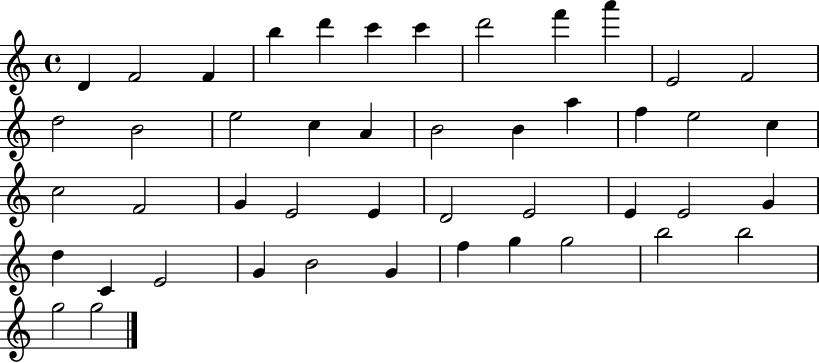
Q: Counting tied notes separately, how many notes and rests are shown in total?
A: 46